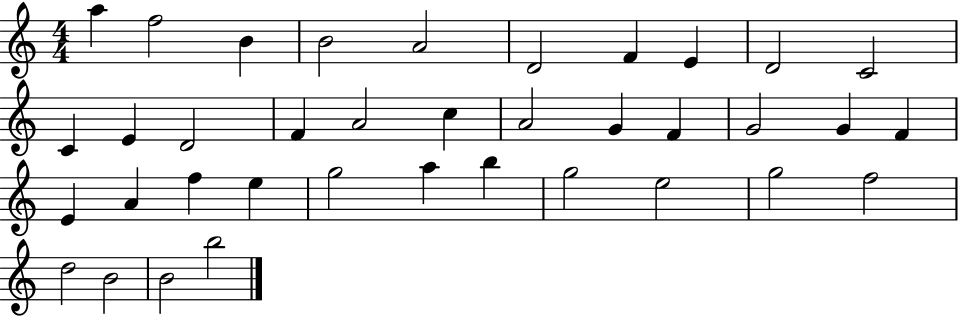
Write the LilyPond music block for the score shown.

{
  \clef treble
  \numericTimeSignature
  \time 4/4
  \key c \major
  a''4 f''2 b'4 | b'2 a'2 | d'2 f'4 e'4 | d'2 c'2 | \break c'4 e'4 d'2 | f'4 a'2 c''4 | a'2 g'4 f'4 | g'2 g'4 f'4 | \break e'4 a'4 f''4 e''4 | g''2 a''4 b''4 | g''2 e''2 | g''2 f''2 | \break d''2 b'2 | b'2 b''2 | \bar "|."
}